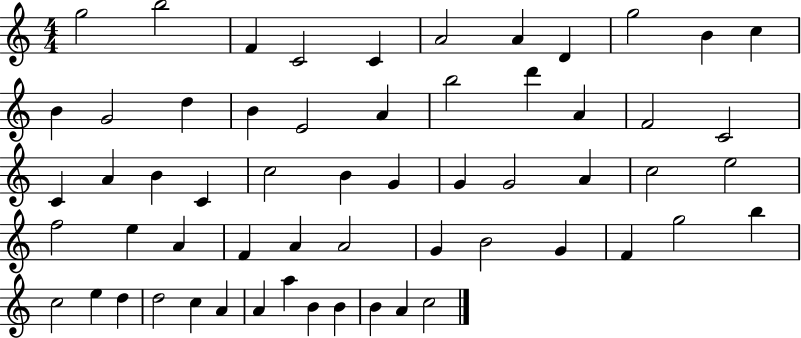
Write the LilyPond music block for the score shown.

{
  \clef treble
  \numericTimeSignature
  \time 4/4
  \key c \major
  g''2 b''2 | f'4 c'2 c'4 | a'2 a'4 d'4 | g''2 b'4 c''4 | \break b'4 g'2 d''4 | b'4 e'2 a'4 | b''2 d'''4 a'4 | f'2 c'2 | \break c'4 a'4 b'4 c'4 | c''2 b'4 g'4 | g'4 g'2 a'4 | c''2 e''2 | \break f''2 e''4 a'4 | f'4 a'4 a'2 | g'4 b'2 g'4 | f'4 g''2 b''4 | \break c''2 e''4 d''4 | d''2 c''4 a'4 | a'4 a''4 b'4 b'4 | b'4 a'4 c''2 | \break \bar "|."
}